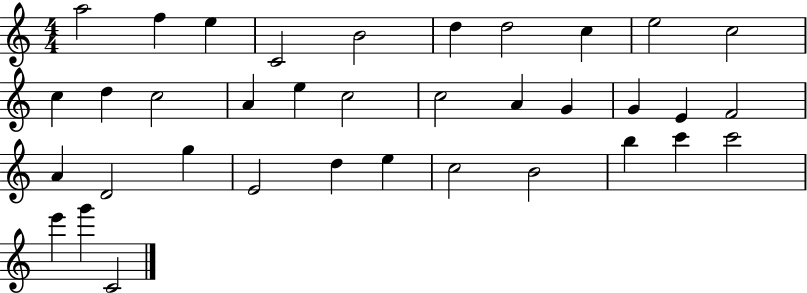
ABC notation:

X:1
T:
M:4/4
L:1/8
K:C
a4 f2 e2 | C4 B4 | d2 d4 c2 | e4 c4 |
c2 d2 c4 | A2 e2 c4 | c4 A2 G2 | G2 E2 F4 |
A2 D4 g2 | E4 d2 e2 | c4 B4 | b2 c'2 c'4 |
e'2 g'2 C4 |]